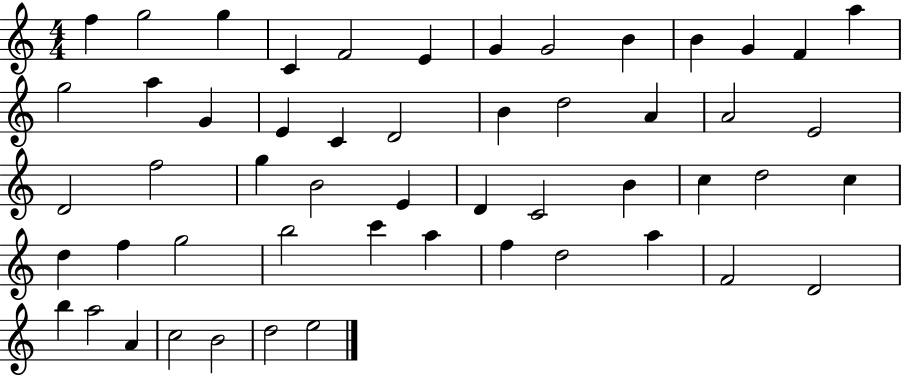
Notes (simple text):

F5/q G5/h G5/q C4/q F4/h E4/q G4/q G4/h B4/q B4/q G4/q F4/q A5/q G5/h A5/q G4/q E4/q C4/q D4/h B4/q D5/h A4/q A4/h E4/h D4/h F5/h G5/q B4/h E4/q D4/q C4/h B4/q C5/q D5/h C5/q D5/q F5/q G5/h B5/h C6/q A5/q F5/q D5/h A5/q F4/h D4/h B5/q A5/h A4/q C5/h B4/h D5/h E5/h